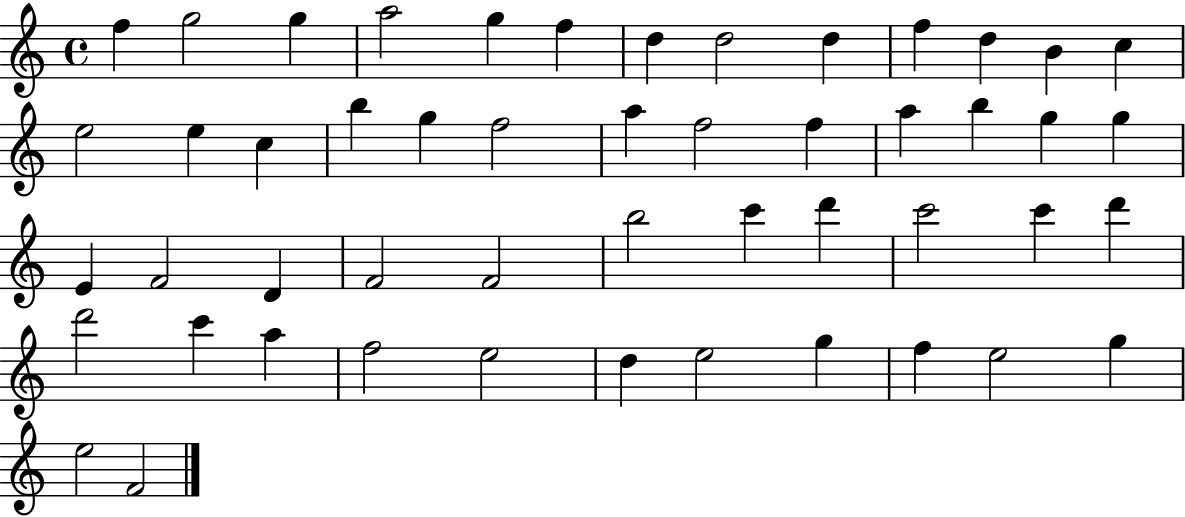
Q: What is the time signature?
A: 4/4